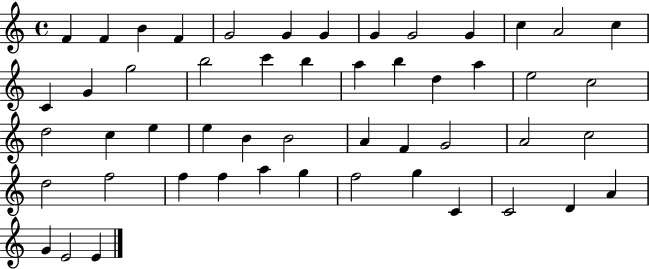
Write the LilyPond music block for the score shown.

{
  \clef treble
  \time 4/4
  \defaultTimeSignature
  \key c \major
  f'4 f'4 b'4 f'4 | g'2 g'4 g'4 | g'4 g'2 g'4 | c''4 a'2 c''4 | \break c'4 g'4 g''2 | b''2 c'''4 b''4 | a''4 b''4 d''4 a''4 | e''2 c''2 | \break d''2 c''4 e''4 | e''4 b'4 b'2 | a'4 f'4 g'2 | a'2 c''2 | \break d''2 f''2 | f''4 f''4 a''4 g''4 | f''2 g''4 c'4 | c'2 d'4 a'4 | \break g'4 e'2 e'4 | \bar "|."
}